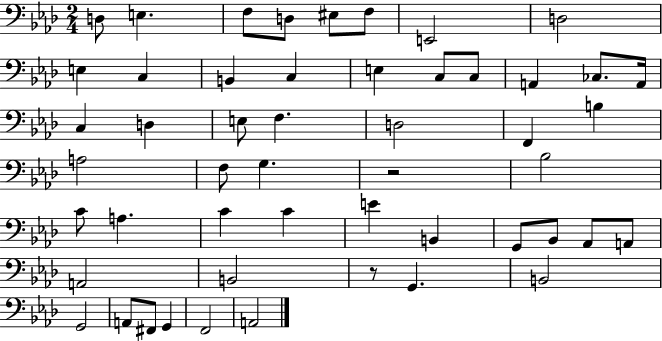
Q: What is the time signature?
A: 2/4